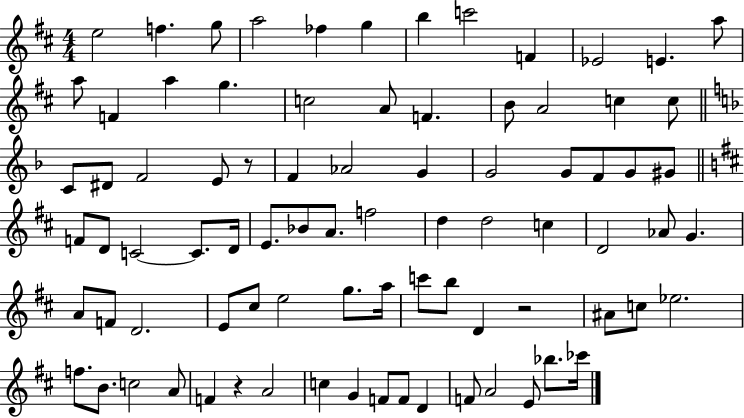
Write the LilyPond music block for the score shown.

{
  \clef treble
  \numericTimeSignature
  \time 4/4
  \key d \major
  e''2 f''4. g''8 | a''2 fes''4 g''4 | b''4 c'''2 f'4 | ees'2 e'4. a''8 | \break a''8 f'4 a''4 g''4. | c''2 a'8 f'4. | b'8 a'2 c''4 c''8 | \bar "||" \break \key f \major c'8 dis'8 f'2 e'8 r8 | f'4 aes'2 g'4 | g'2 g'8 f'8 g'8 gis'8 | \bar "||" \break \key b \minor f'8 d'8 c'2~ c'8. d'16 | e'8. bes'8 a'8. f''2 | d''4 d''2 c''4 | d'2 aes'8 g'4. | \break a'8 f'8 d'2. | e'8 cis''8 e''2 g''8. a''16 | c'''8 b''8 d'4 r2 | ais'8 c''8 ees''2. | \break f''8. b'8. c''2 a'8 | f'4 r4 a'2 | c''4 g'4 f'8 f'8 d'4 | f'8 a'2 e'8 bes''8. ces'''16 | \break \bar "|."
}